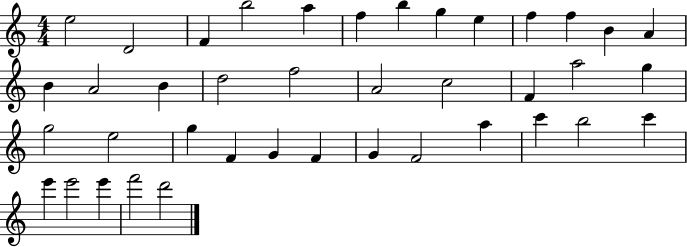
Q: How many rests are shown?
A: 0